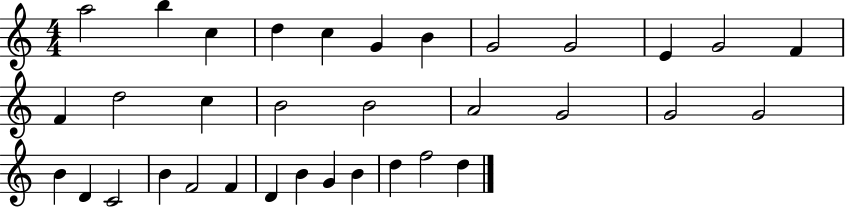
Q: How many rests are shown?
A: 0